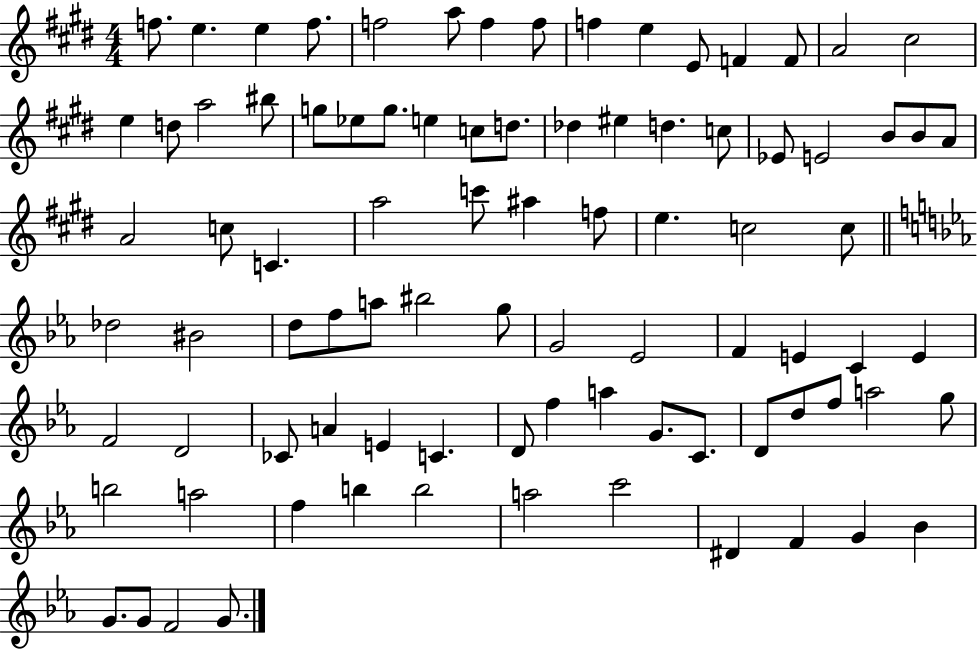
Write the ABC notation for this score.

X:1
T:
M:4/4
L:1/8
K:E
=f3/2 e3 e2 =f3/2 | =f4 a =f2 =f | =f2 e2 E =F2 =F | A4 c4 |
e2 =d a4 ^b | =g _e =g3/2 =e2 =c =d3/2 | _d2 ^e2 =d3 =c | _E =E4 B B A |
A4 =c =C3 | a4 =c' ^a2 =f | e3 =c4 =c ||
K:Cm
_d4 ^B4 | d f =a ^b4 g | G4 E4 | F2 =E2 C2 =E2 |
F4 D4 | _C =A2 =E2 =C3 | D f2 =a2 G3/2 C3/2 | D d f =a4 g |
=b4 =a4 | f2 =b2 =b4 | =a4 c'4 | ^D2 F2 G2 B2 |
G3/2 G F4 G3/2 |]